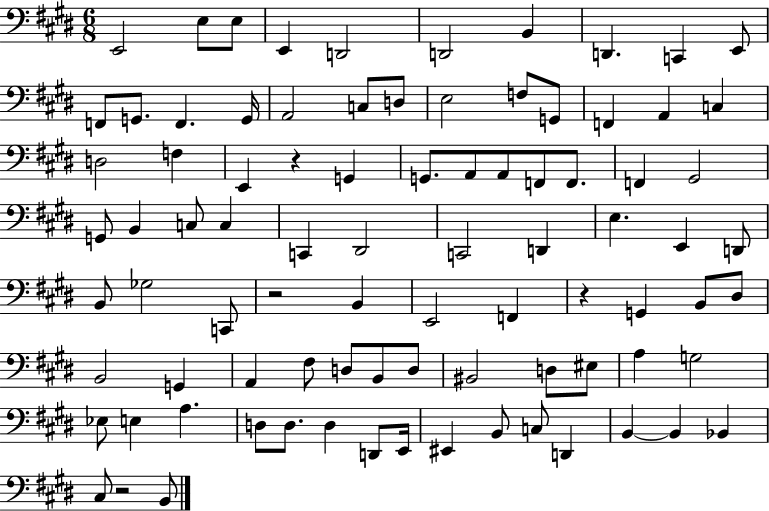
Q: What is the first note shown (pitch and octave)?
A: E2